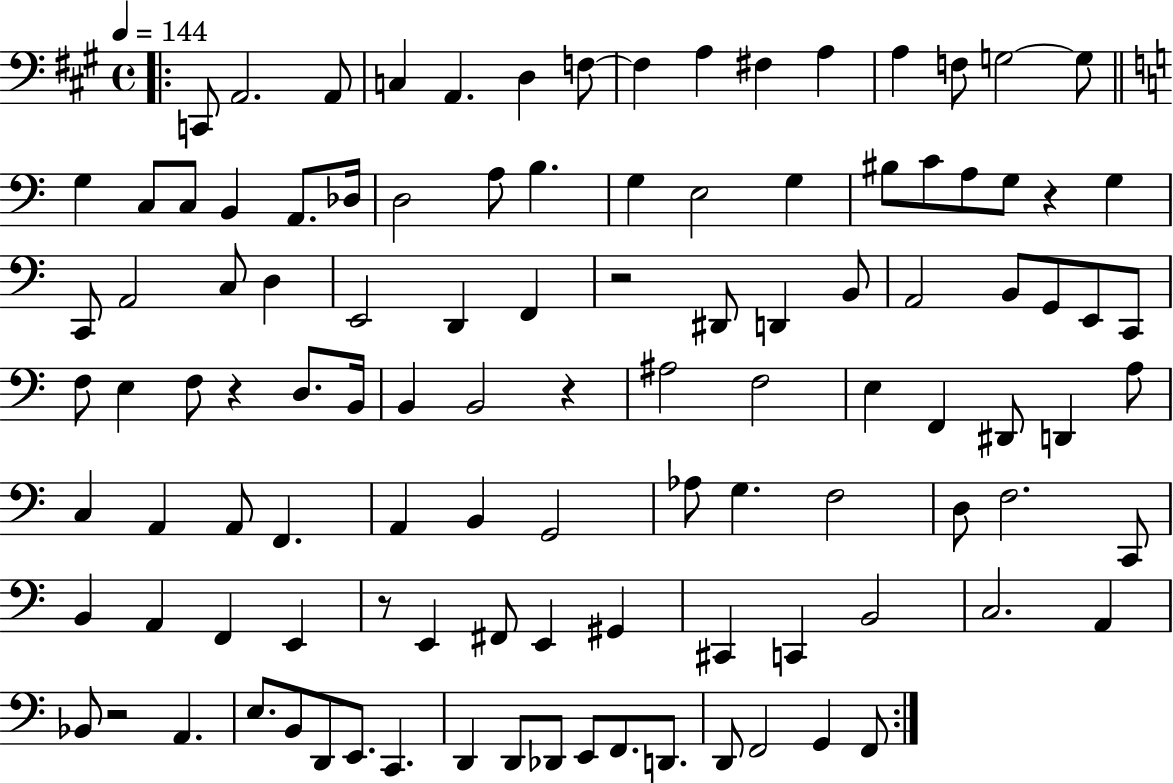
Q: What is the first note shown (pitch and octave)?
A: C2